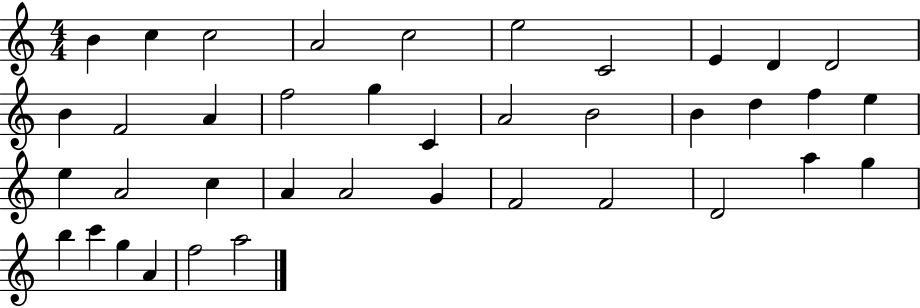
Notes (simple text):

B4/q C5/q C5/h A4/h C5/h E5/h C4/h E4/q D4/q D4/h B4/q F4/h A4/q F5/h G5/q C4/q A4/h B4/h B4/q D5/q F5/q E5/q E5/q A4/h C5/q A4/q A4/h G4/q F4/h F4/h D4/h A5/q G5/q B5/q C6/q G5/q A4/q F5/h A5/h